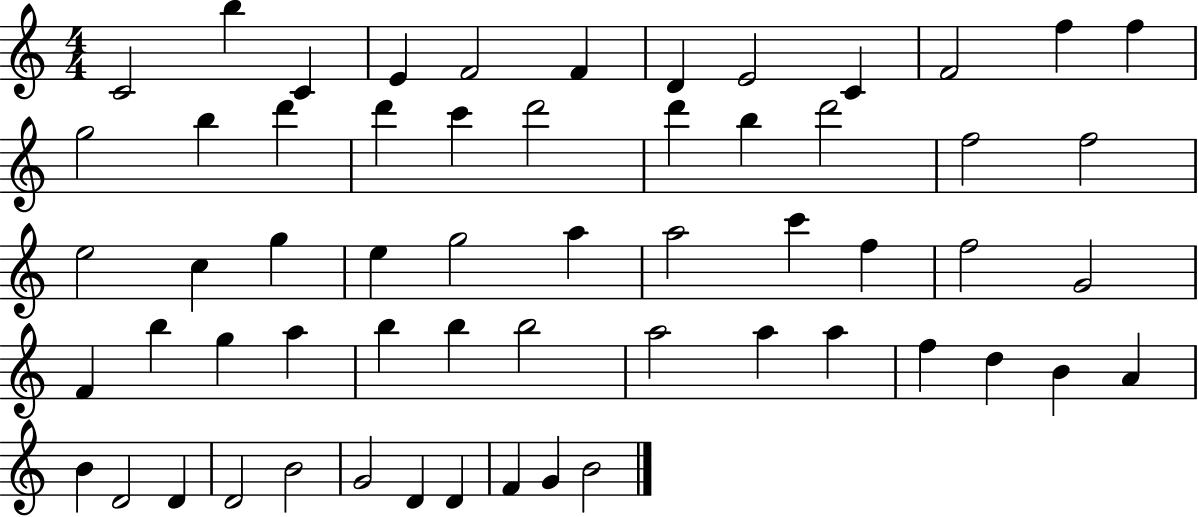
X:1
T:
M:4/4
L:1/8
K:C
C4 b2 C2 | E2 F4 F2 | D2 E4 C2 | F4 f2 f2 |
g4 b2 d'2 | d'2 c'2 d'4 | d'2 b2 d'4 | f4 f4 |
e4 c2 g2 | e2 g4 a2 | a4 c'2 f2 | f4 G4 |
F2 b2 g2 a2 | b2 b2 b4 | a4 a2 a2 | f2 d2 B2 A2 |
B2 D4 D2 | D4 B4 | G4 D2 D2 | F2 G2 B4 |]